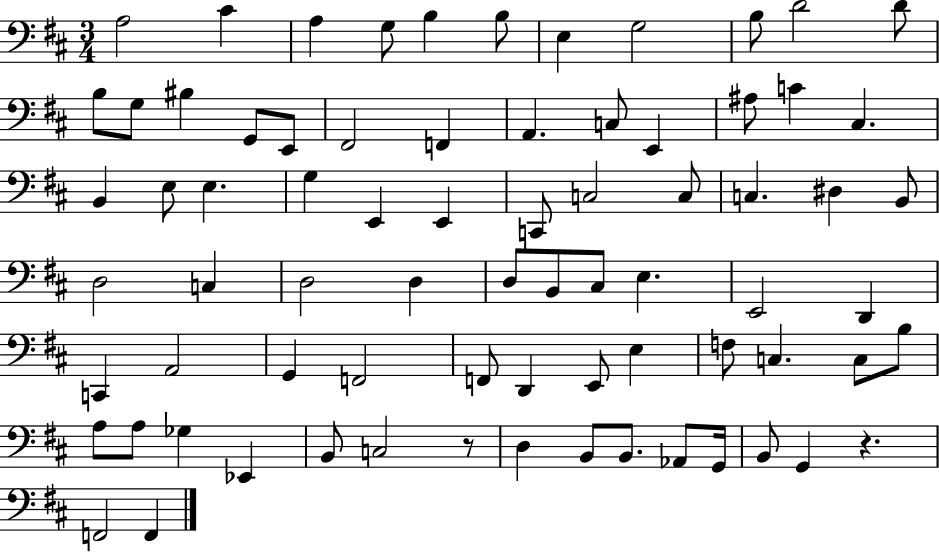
A3/h C#4/q A3/q G3/e B3/q B3/e E3/q G3/h B3/e D4/h D4/e B3/e G3/e B#3/q G2/e E2/e F#2/h F2/q A2/q. C3/e E2/q A#3/e C4/q C#3/q. B2/q E3/e E3/q. G3/q E2/q E2/q C2/e C3/h C3/e C3/q. D#3/q B2/e D3/h C3/q D3/h D3/q D3/e B2/e C#3/e E3/q. E2/h D2/q C2/q A2/h G2/q F2/h F2/e D2/q E2/e E3/q F3/e C3/q. C3/e B3/e A3/e A3/e Gb3/q Eb2/q B2/e C3/h R/e D3/q B2/e B2/e. Ab2/e G2/s B2/e G2/q R/q. F2/h F2/q